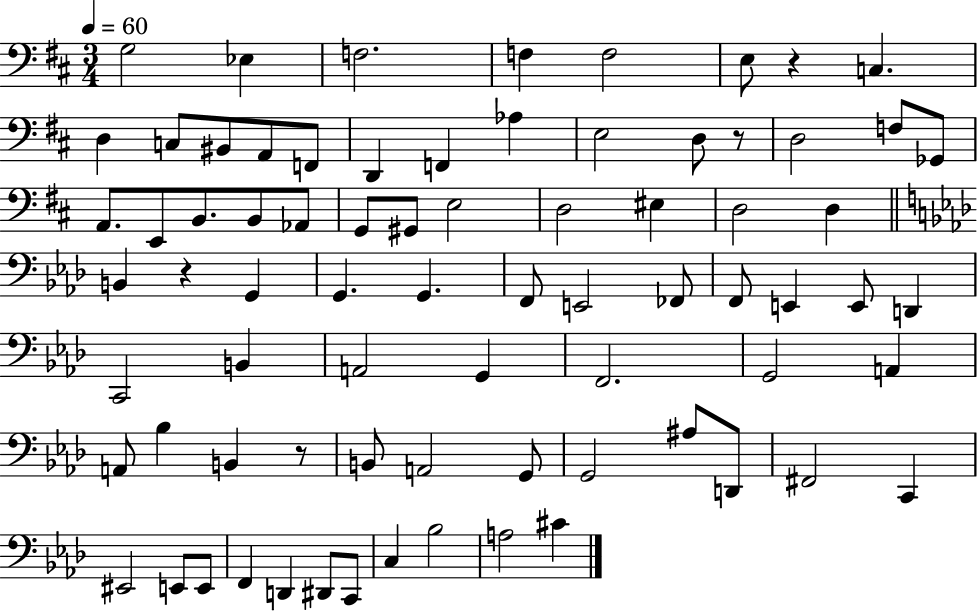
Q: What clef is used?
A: bass